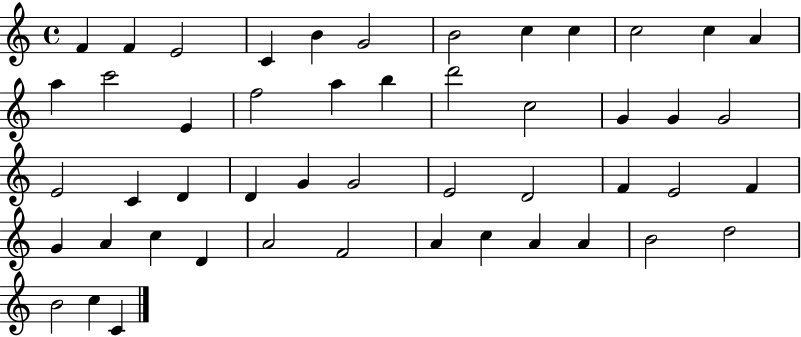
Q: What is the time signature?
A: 4/4